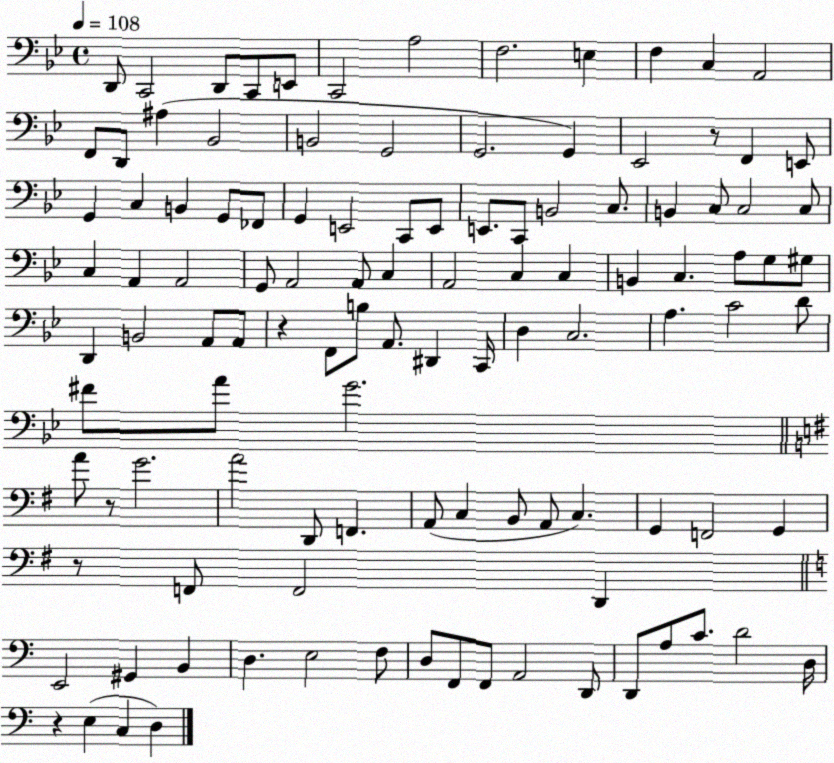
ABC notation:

X:1
T:
M:C
L:1/8
Q:1/4=108
K:Bb clef=bass
D,, C,,4 D,, C,, =E,, | C,,4 A,4 | F,6 =E,2 | F,2 C,2 A,,4 |
F,, D,, (^A,2 B,,4 | =B,,4 G,,4 | G,,6 G,,2) | E,,4 z F,,2 =E,, |
G,,2 C,2 =B,,2 G,, _F,, | G,,2 =E,,4 C,, =E,, | =E,,3/2 C,, =B,,4 C,3/2 | =B,,2 C, C,4 C, |
C,2 A,,2 A,,4 | G,, A,,4 A,, C,2 | A,,4 C,2 C,2 | =B,,2 C,3 A, G, ^G, |
D,,2 =B,,4 A,, A,, | z2 F,, =B, A,,3/2 ^D,,2 C,,/2 | D,2 C,6 | A,3 C4 D |
^F A G6 ||
K:Em clef=bass
A z G6 | A4 D,, =F,,3 | (A,, C,2 B,, A,, C,3) | G,,2 =F,,4 G,,2 |
z =F,, =F,,4 D,,2 ||
K:C clef=bass
E,,4 ^G,,2 B,,2 | D,3 E,4 F, | D, F,, F,, A,,4 D,, | D,, A, C3/2 D4 D,/2 |
z2 (E,2 C,2 D,2) |]